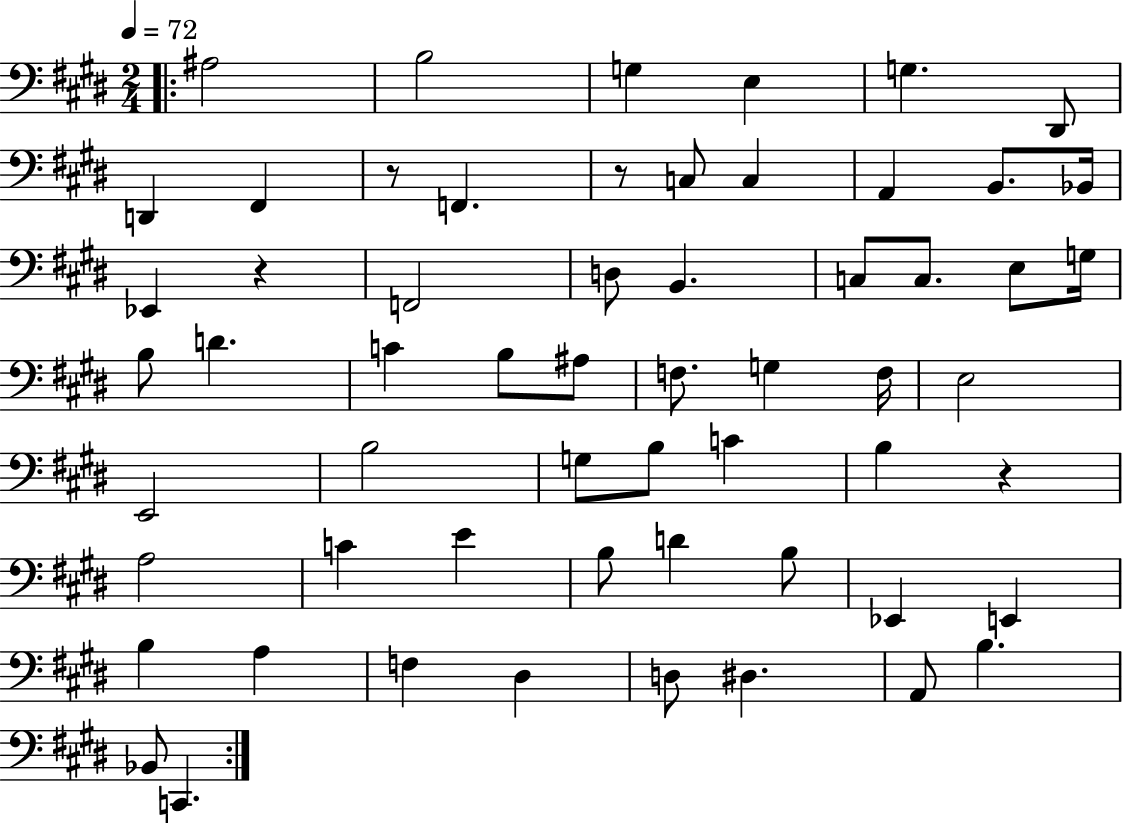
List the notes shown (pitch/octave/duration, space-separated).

A#3/h B3/h G3/q E3/q G3/q. D#2/e D2/q F#2/q R/e F2/q. R/e C3/e C3/q A2/q B2/e. Bb2/s Eb2/q R/q F2/h D3/e B2/q. C3/e C3/e. E3/e G3/s B3/e D4/q. C4/q B3/e A#3/e F3/e. G3/q F3/s E3/h E2/h B3/h G3/e B3/e C4/q B3/q R/q A3/h C4/q E4/q B3/e D4/q B3/e Eb2/q E2/q B3/q A3/q F3/q D#3/q D3/e D#3/q. A2/e B3/q. Bb2/e C2/q.